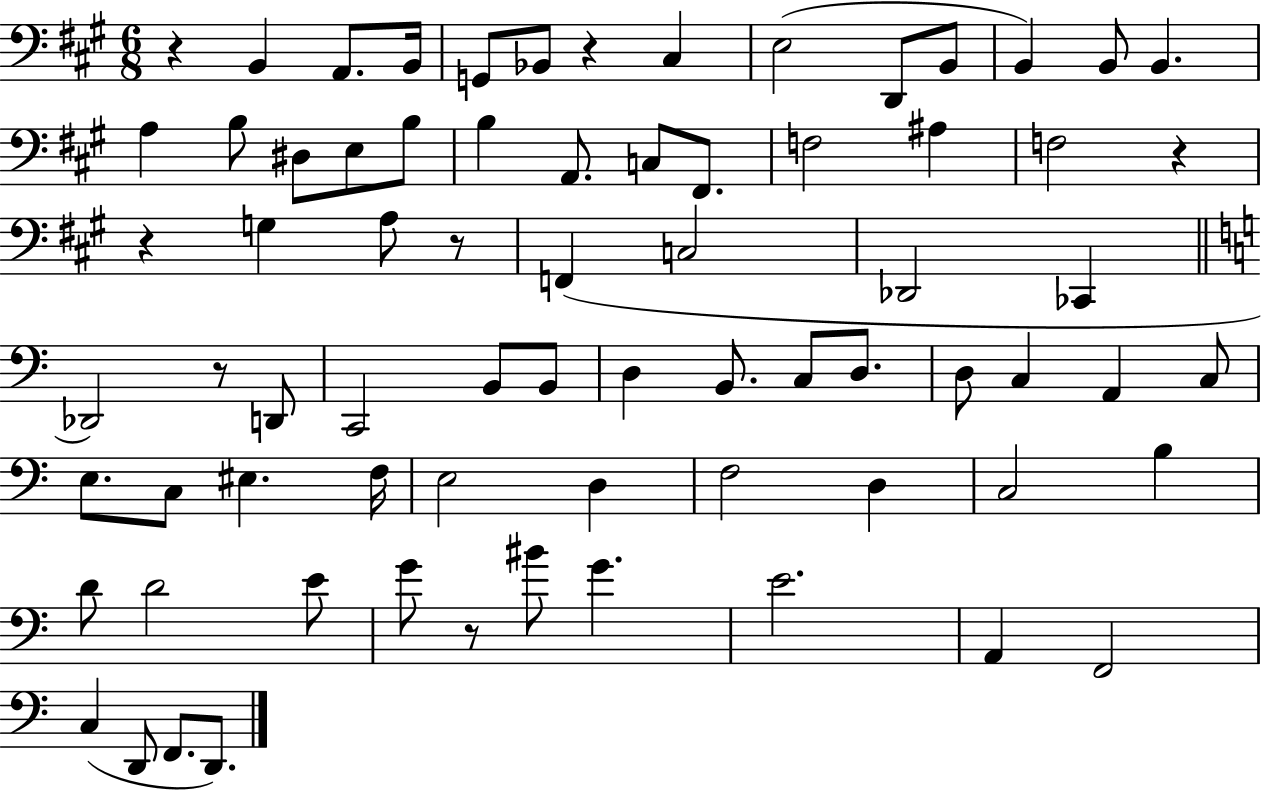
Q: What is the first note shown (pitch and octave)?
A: B2